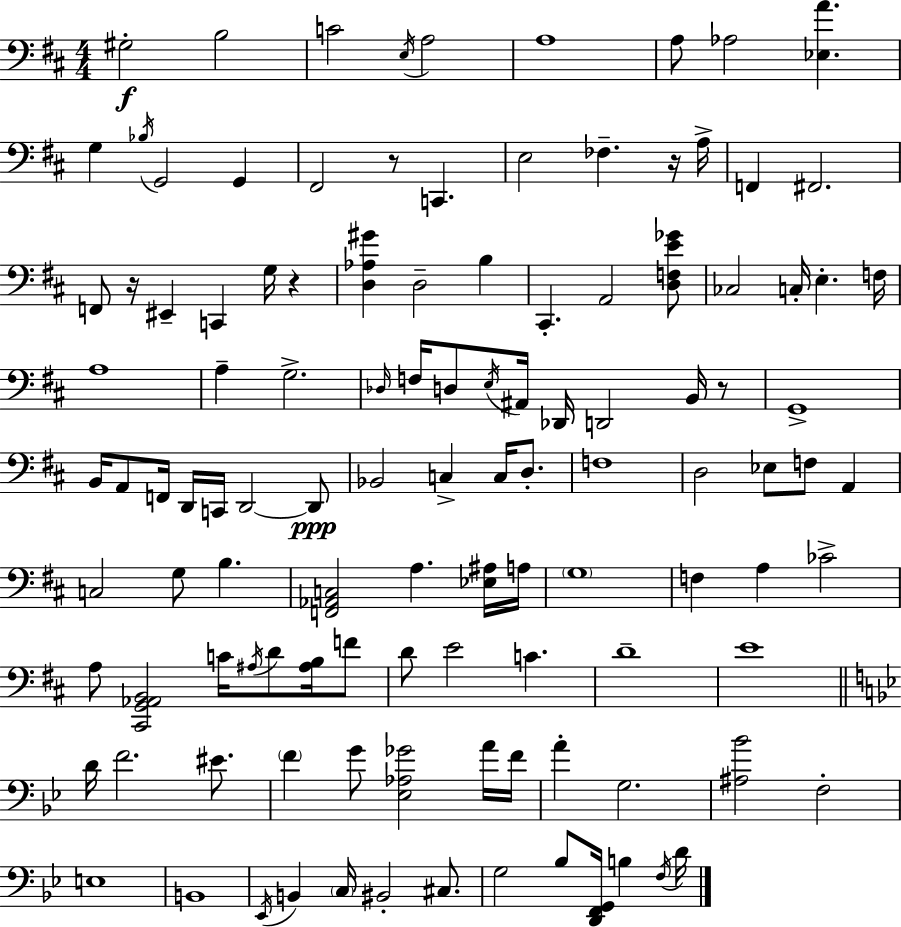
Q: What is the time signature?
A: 4/4